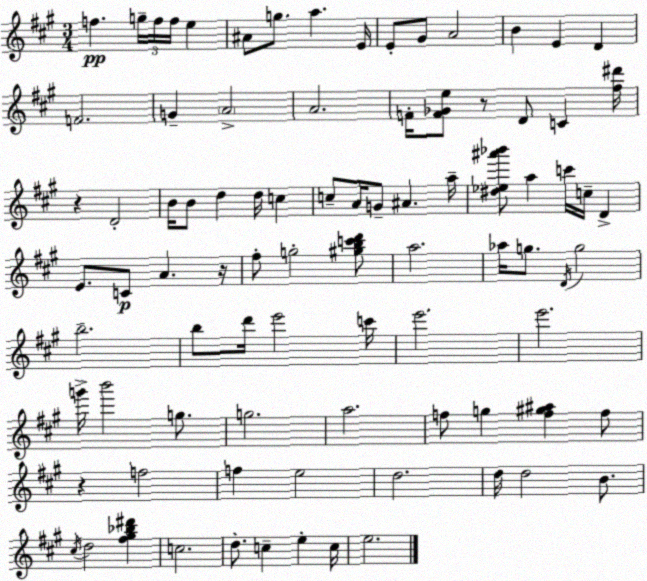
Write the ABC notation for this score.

X:1
T:
M:3/4
L:1/8
K:A
!pp!=f3 (3!tenuto!=g/2 =f/2 =f/2 e2 | ^A =g3/2 =a3 E/2 | .E G A4 | B2 E2 D2 |
=F6 | !tenuto!=G2 !accent!A4 | A6 | .=F/2 [=F_Ge] z D =C2 [^f^d']/2 |
z2 .D4 | B/2 B d2 d/2 =c2 | !tenuto!=c A/2 !tenuto!=G ^A3 !tenuto!=a/2 | [^d_e^a'_b'] =a2 =c'/2 !tenuto!=c/2 !accent!=D2 |
E3/2 !p!=C A3 z/2 | .f .=g4 [^gb=c'd'] | a6 | _a/2 =g3/2 {/D/2} =g4 |
!tenuto!b6 | b d'/2 e'4 =c'/2 | e'6 | e'6 |
!accent!=g'/2 b'4 =g3/2 | =g6 | a6 | =f =g2 [=f^g^a]2 =f |
z2 =f4 | =f2 e4 | d6 | d/2 d4 B3/2 |
{/c/2} d4 [fg_b^d']2 | =c6 | .d3/2 !tenuto!=c2 .e2 =c/2 | e6 |]